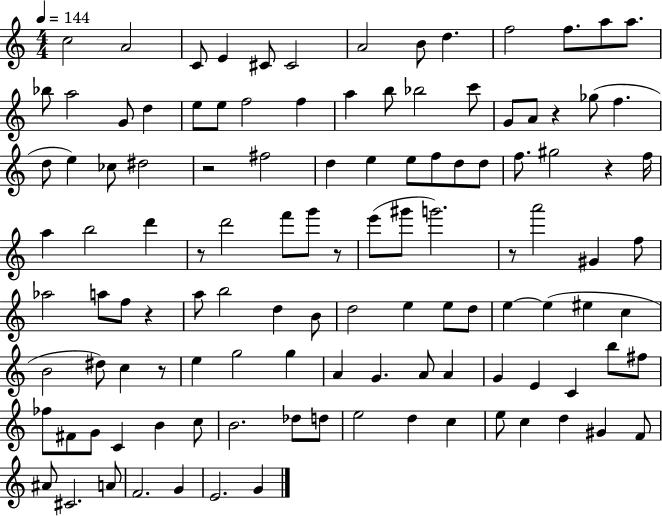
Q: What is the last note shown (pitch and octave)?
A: G4